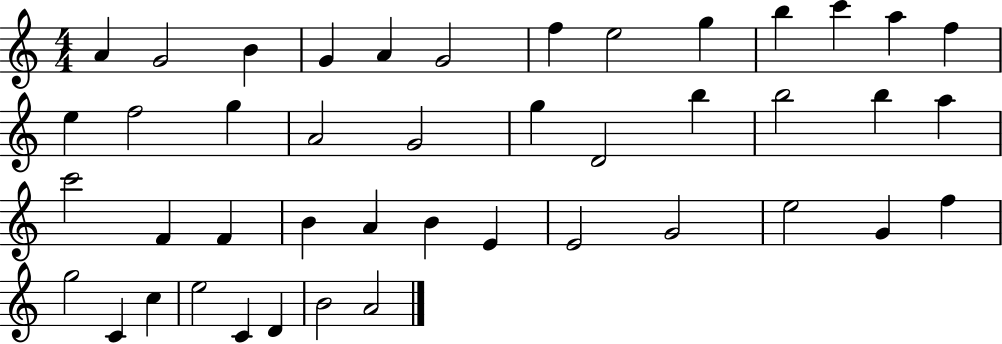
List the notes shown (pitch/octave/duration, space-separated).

A4/q G4/h B4/q G4/q A4/q G4/h F5/q E5/h G5/q B5/q C6/q A5/q F5/q E5/q F5/h G5/q A4/h G4/h G5/q D4/h B5/q B5/h B5/q A5/q C6/h F4/q F4/q B4/q A4/q B4/q E4/q E4/h G4/h E5/h G4/q F5/q G5/h C4/q C5/q E5/h C4/q D4/q B4/h A4/h